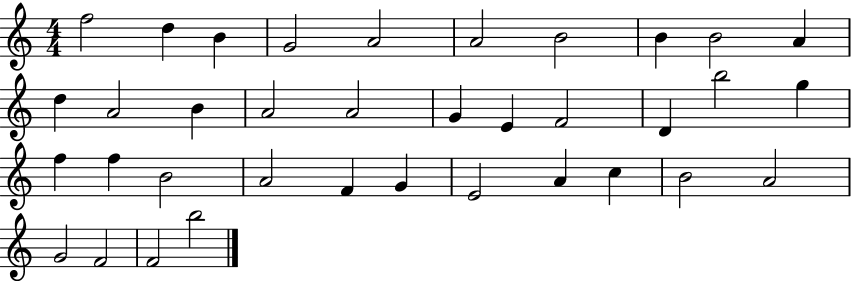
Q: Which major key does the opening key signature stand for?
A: C major